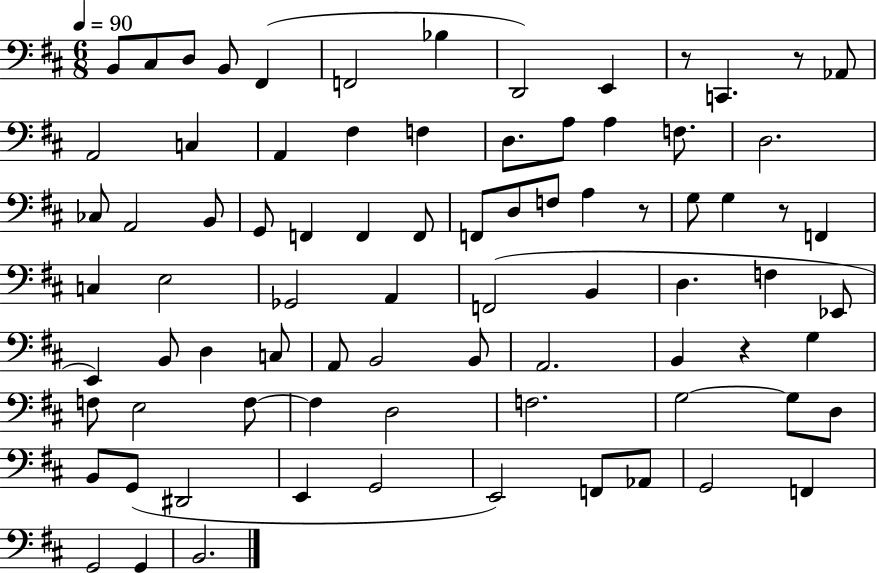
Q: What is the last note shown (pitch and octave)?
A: B2